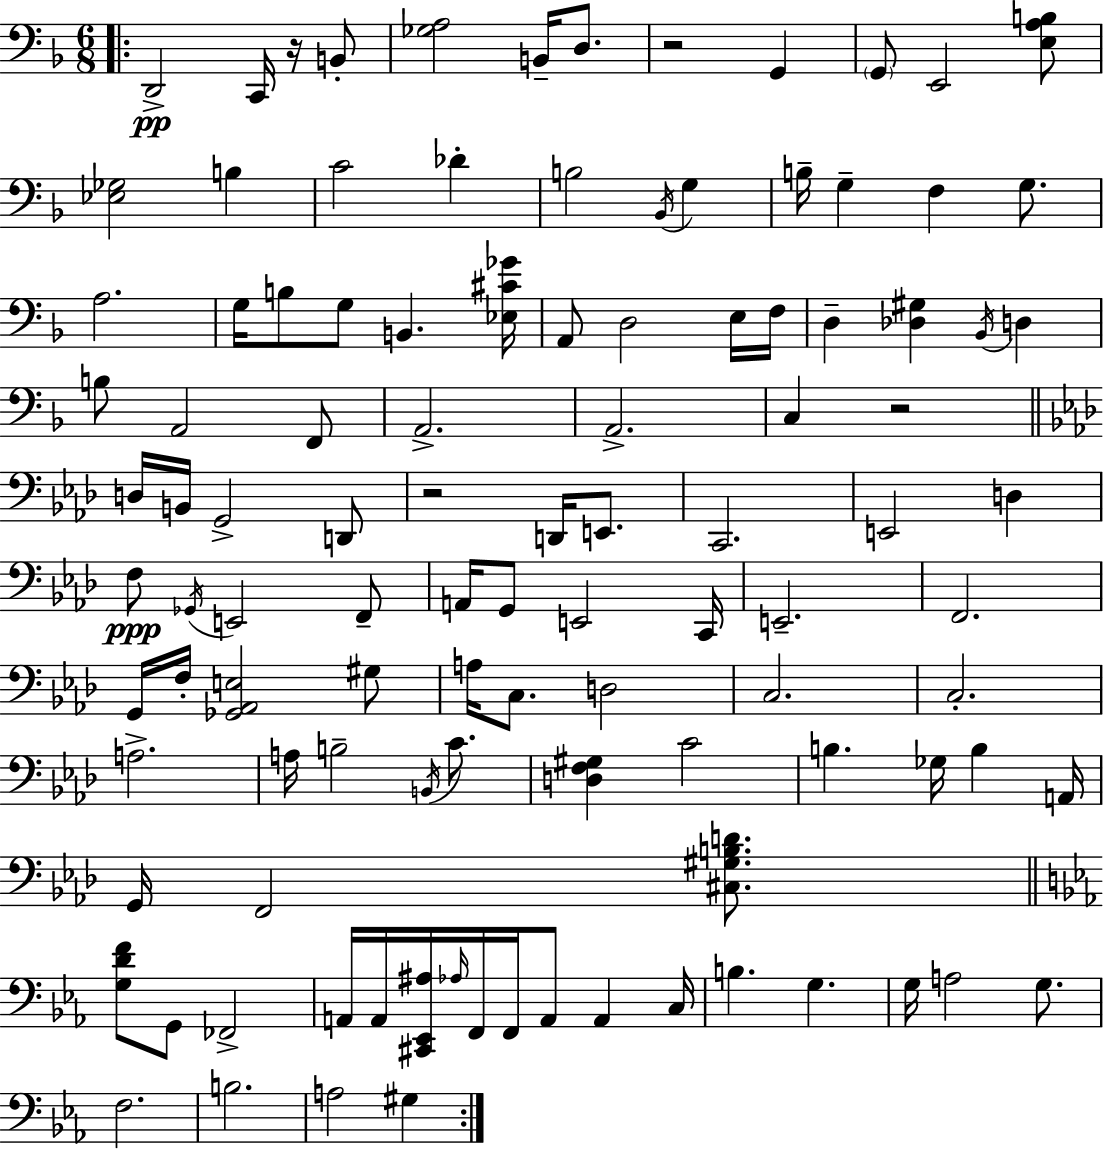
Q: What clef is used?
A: bass